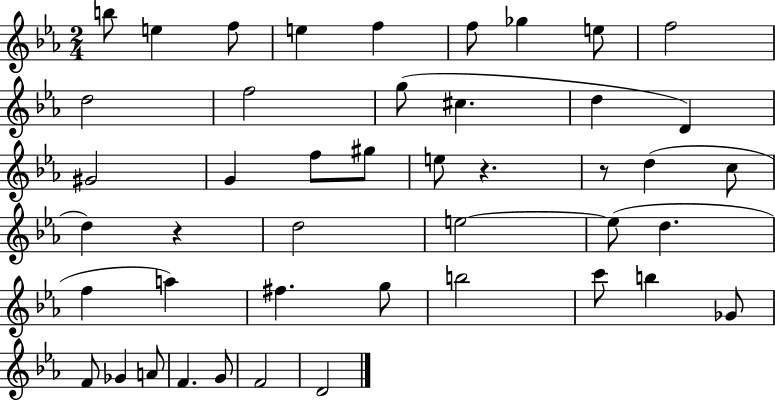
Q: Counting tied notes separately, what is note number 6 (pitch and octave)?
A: F5